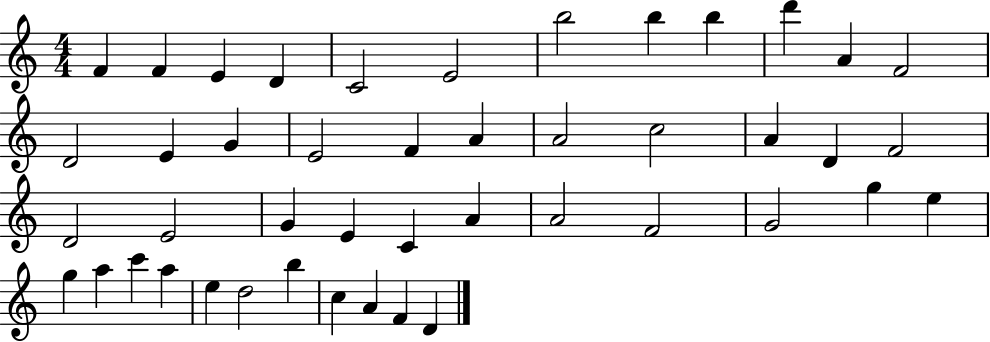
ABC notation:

X:1
T:
M:4/4
L:1/8
K:C
F2 F2 E2 D2 | C4 E4 | b4 b2 b2 | d'2 A2 F4 |
D4 E2 G2 | E4 F2 A2 | A4 c4 | A2 D2 F4 |
D4 E4 | G2 E2 C2 A2 | A4 F4 | G4 g2 e2 |
g2 a2 c'2 a2 | e2 d4 b2 | c2 A2 F2 D2 |]